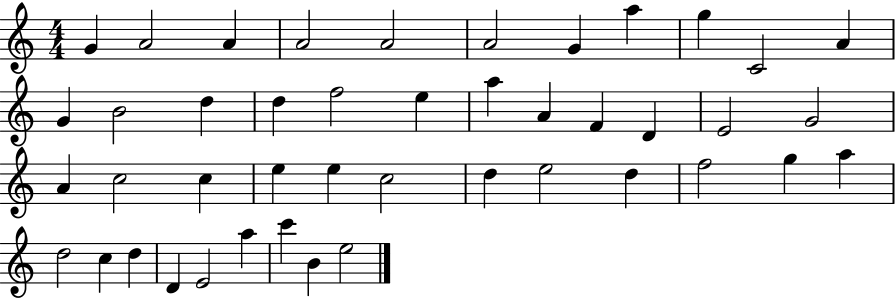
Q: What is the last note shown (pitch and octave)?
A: E5